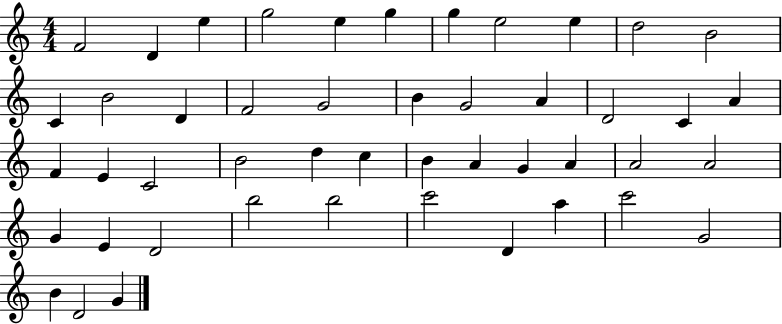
F4/h D4/q E5/q G5/h E5/q G5/q G5/q E5/h E5/q D5/h B4/h C4/q B4/h D4/q F4/h G4/h B4/q G4/h A4/q D4/h C4/q A4/q F4/q E4/q C4/h B4/h D5/q C5/q B4/q A4/q G4/q A4/q A4/h A4/h G4/q E4/q D4/h B5/h B5/h C6/h D4/q A5/q C6/h G4/h B4/q D4/h G4/q